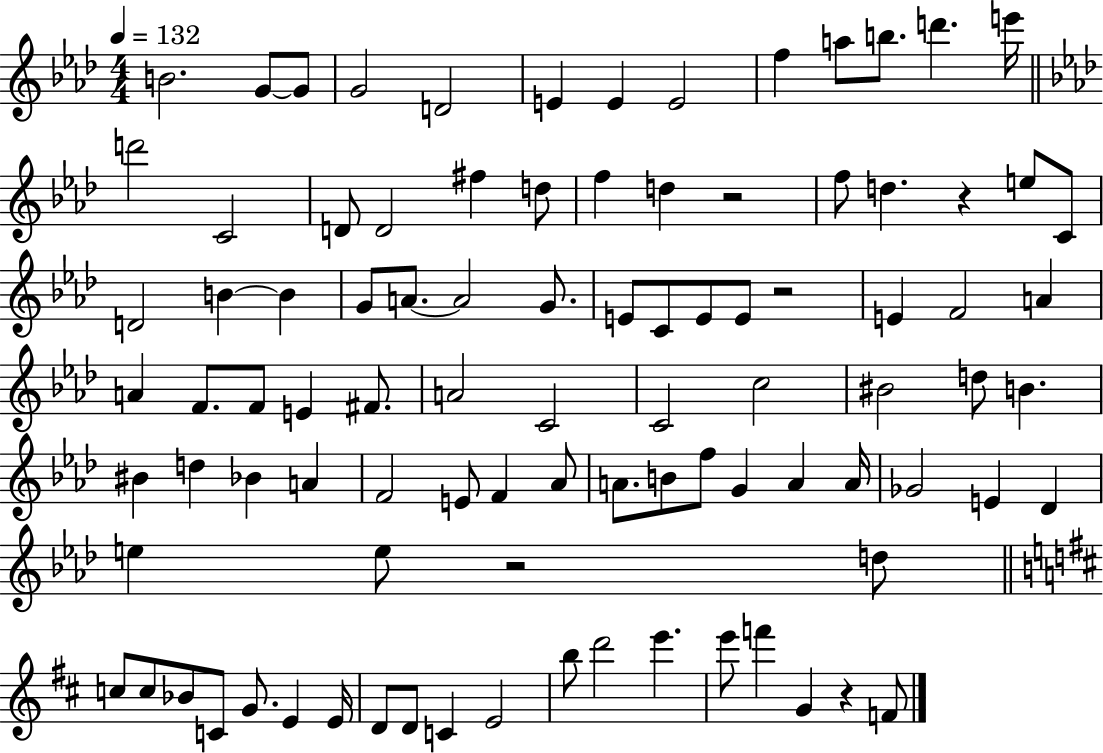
X:1
T:
M:4/4
L:1/8
Q:1/4=132
K:Ab
=B6 G- G | G4 =D4 | =E2 =E2 =E4 | f2 =a =b3/2 =d'3 =e'/2 ||
K:Ab
=d'4 C4 | =D =D4 ^f2 =d | f2 =d2 z4 | f =d3 z2 =e C |
=D4 =B2- =B2 | G =A3/2- =A4 G3/2 | =E C =E =E z4 | =E2 F4 =A2 |
=A2 F3/2 F =E2 ^F3/2 | =A4 C4 | C4 c4 | ^B4 =d =B3 |
^B2 =d2 _B2 =A2 | F4 =E F2 A | =A3/2 =B f G2 =A2 =A/2 | _G4 =E2 D2 |
=e2 =e z4 =d ||
K:D
=c =c _B =C G3/2 E2 E/2 | D D =C2 E4 | b d'4 e'3 | e' =f'2 G2 z2 =F |]